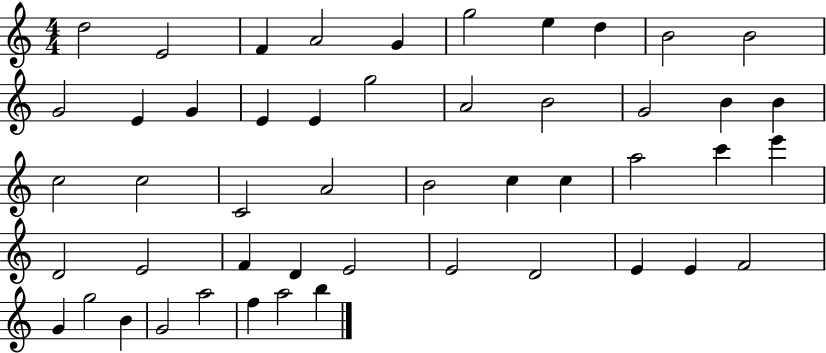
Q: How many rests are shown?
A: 0